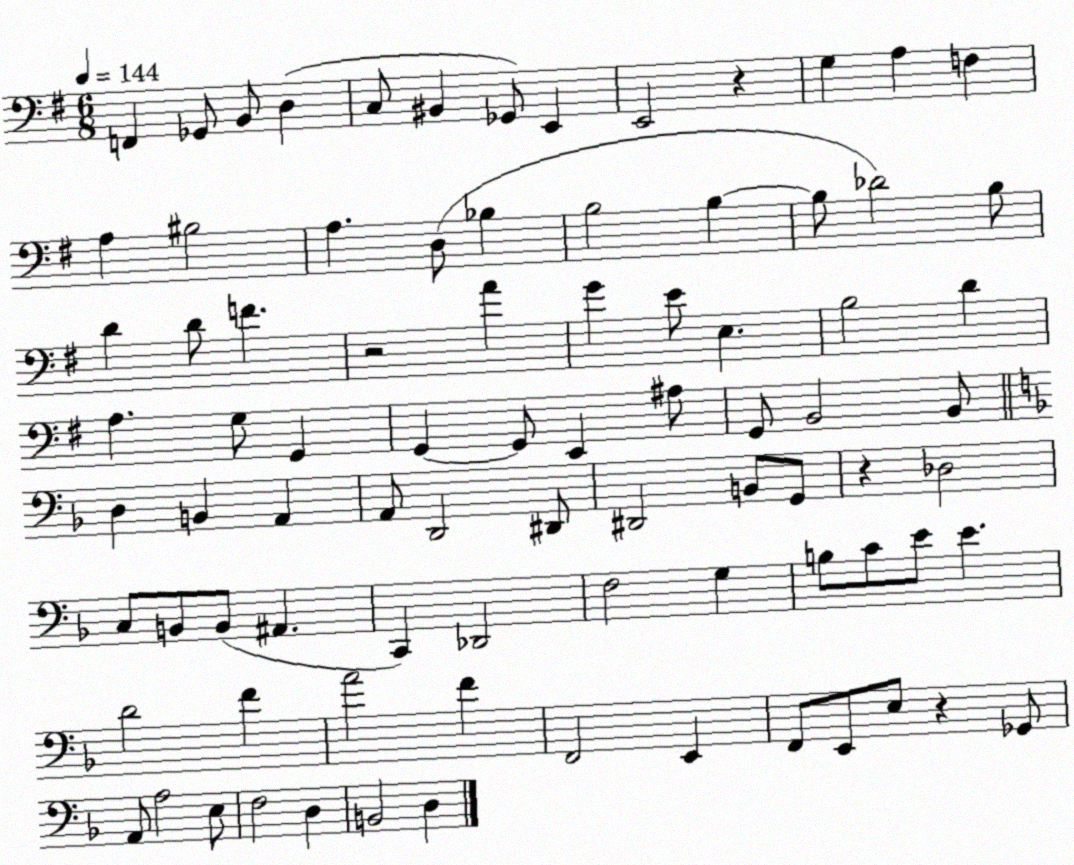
X:1
T:
M:6/8
L:1/8
Q:1/4=144
K:G clef=bass
=F,,2 _G,, B,, (D,2 | C, ^B,,2 _G,,) E,,2 | E,,4 z2 | G,2 A,2 =F,2 |
A,2 ^B,4 | A,3 (D, _B,2 | B,4 B,2- | B, _D4) B, |
D2 D =F3 | z4 A2 | G2 E E,3 | B,4 D2 |
A,3 G, G,,2 | G,,2- G,, E,,2 ^A, | G,, B,,4 B,, ||
K:Dm clef=bass
D,2 =B,,2 A,,2 | A,, D,,4 ^D,, | ^D,,4 =B,, G,, | z2 _D,4 |
C, =B,, (=B,, ^A,,3 | C,,2) _D,,4 | F,4 G,2 | =B, C E E3 |
D4 F2 | A4 F2 | F,,4 E,,2 | F,, E,, E, z2 _G,, |
A,, A,4 E, | F,4 D,2 | =B,,4 D,2 |]